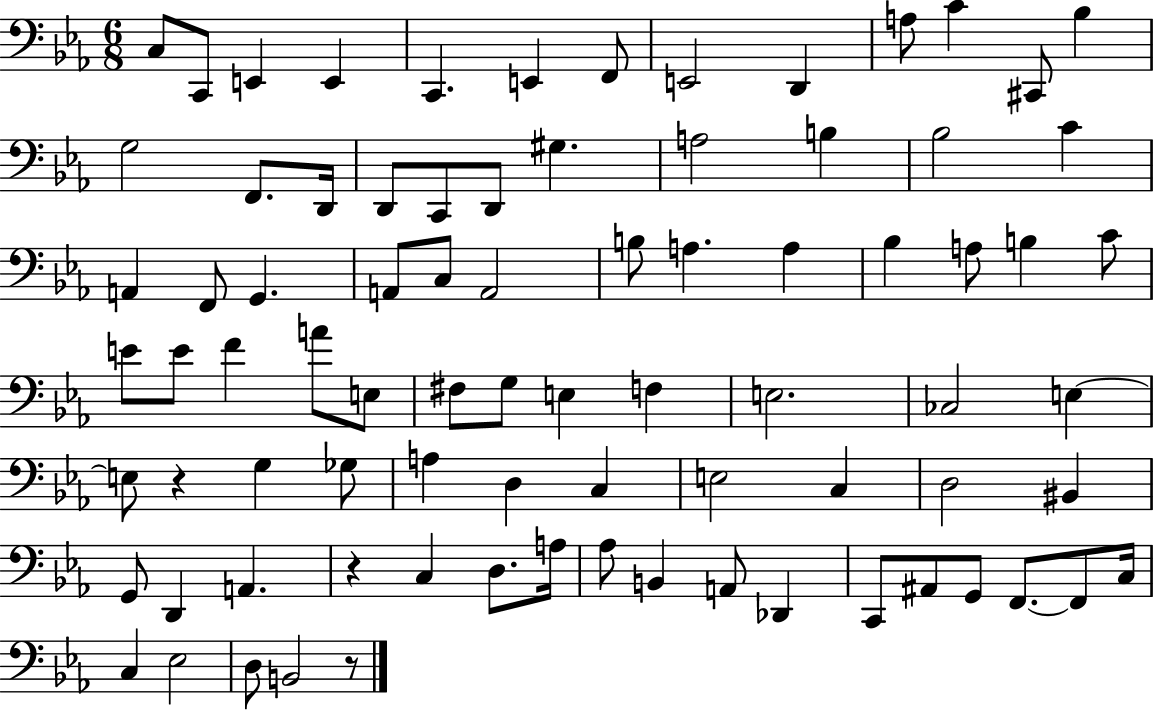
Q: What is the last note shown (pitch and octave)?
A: B2